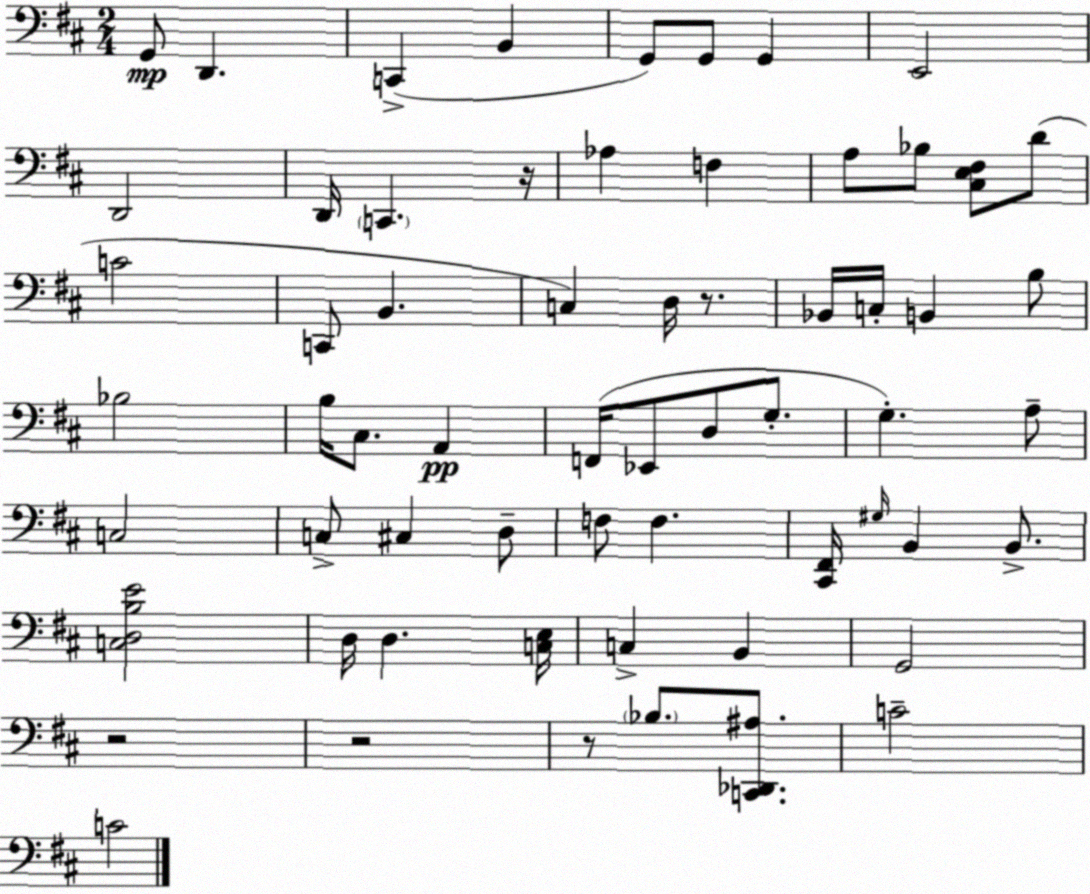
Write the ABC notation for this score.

X:1
T:
M:2/4
L:1/8
K:D clef=bass
!mp!G,, D,,3 | (!accent!=C,,2 B,,2 | G,,) G,, G,,2 | E,,4 |
D,,4 | D,,/2 =C,,3 z/2 | _A,2 =F,2 | A, _B, [C,E,F,] (D |
=C4 | =C,, B,,3 | =C,2) D,/2 z3/2 | _B,,/2 .=C,/2 =B,,2 =B, |
_B,4 | B,/2 C,3/2 !pp!A,,2 | (=F,,/2 _E,, D, .G,3/2 | .G,3) !tenuto!A, |
=C,4 | !accent!=C, ^C,2 !tenuto!D, | =F, =F,3 | [C,,F,,]/2 {^G,/2} B,,2 !accent!B,,3/2 |
[=C,D,B,E]4 | D,/2 D,3 [=C,E,]/2 | !accent!=C,2 B,,2 | G,,4 |
z4 | z4 | z _B,3/2 [=C,,_D,,^A,]3/2 | !tenuto!=C4 |
=C4 |]